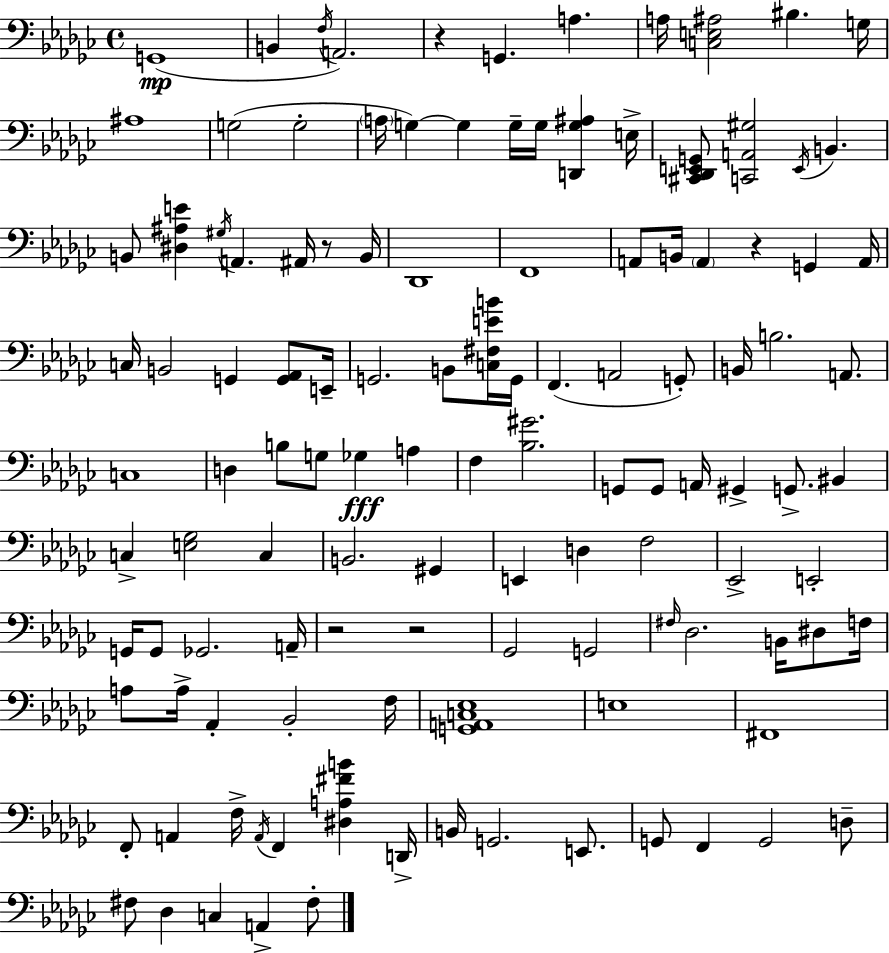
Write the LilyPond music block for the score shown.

{
  \clef bass
  \time 4/4
  \defaultTimeSignature
  \key ees \minor
  g,1(\mp | b,4 \acciaccatura { f16 } a,2.) | r4 g,4. a4. | a16 <c e ais>2 bis4. g16 | \break ais1 | g2( g2-. | \parenthesize a16 g4~) g4 g16-- g16 <d, g ais>4 e16-> | <cis, des, e, g,>8 <c, a, gis>2 \acciaccatura { e,16 } b,4. | \break b,8 <dis ais e'>4 \acciaccatura { gis16 } a,4. ais,16 r8 b,16 | des,1 | f,1 | a,8 b,16 \parenthesize a,4 r4 g,4 a,16 | \break c16 b,2 g,4 <g, aes,>8 e,16-- | g,2. b,8 <c fis e' b'>16 g,16 | f,4.( a,2 g,8-.) | b,16 b2. a,8. | \break c1 | d4 b8 g8 ges4\fff a4 | f4 <bes gis'>2. | g,8 g,8 a,16 gis,4-> g,8.-> bis,4 | \break c4-> <e ges>2 c4 | b,2. gis,4 | e,4 d4 f2 | ees,2-> e,2-. | \break g,16 g,8 ges,2. a,16-- | r2 r2 | ges,2 g,2 | \grace { fis16 } des2. b,16 dis8 f16 | \break a8 a16-> aes,4-. bes,2-. f16 | <g, a, c ees>1 | e1 | fis,1 | \break f,8-. a,4 f16-> \acciaccatura { a,16 } f,4 <dis a fis' b'>4 d,16-> | b,16 g,2. e,8. | g,8 f,4 g,2 d8-- | fis8 des4 c4 a,4-> fis8-. | \break \bar "|."
}